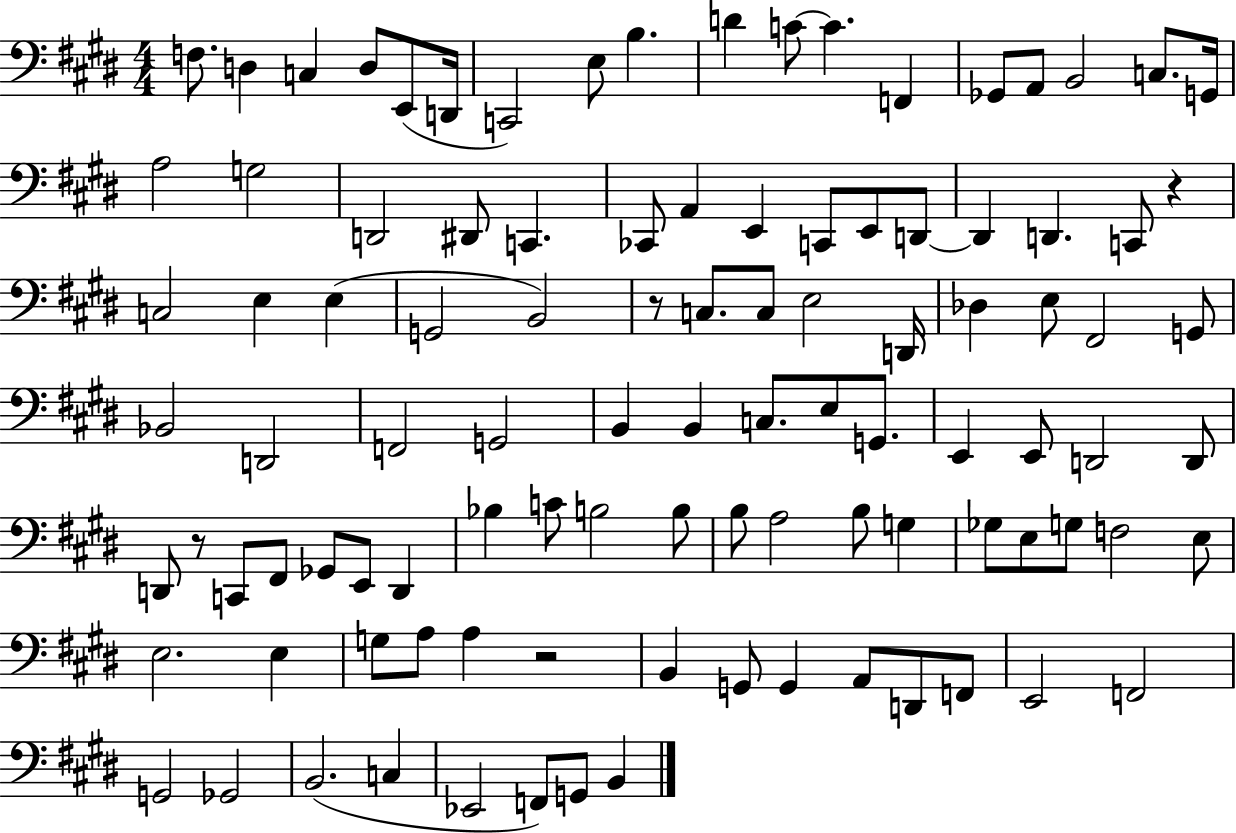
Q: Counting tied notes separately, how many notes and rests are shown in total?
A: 102